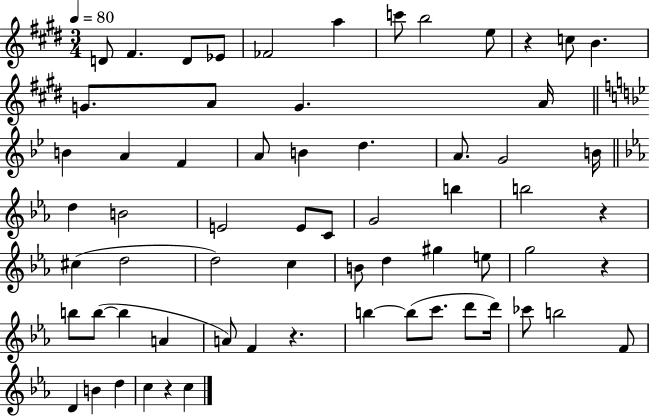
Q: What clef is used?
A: treble